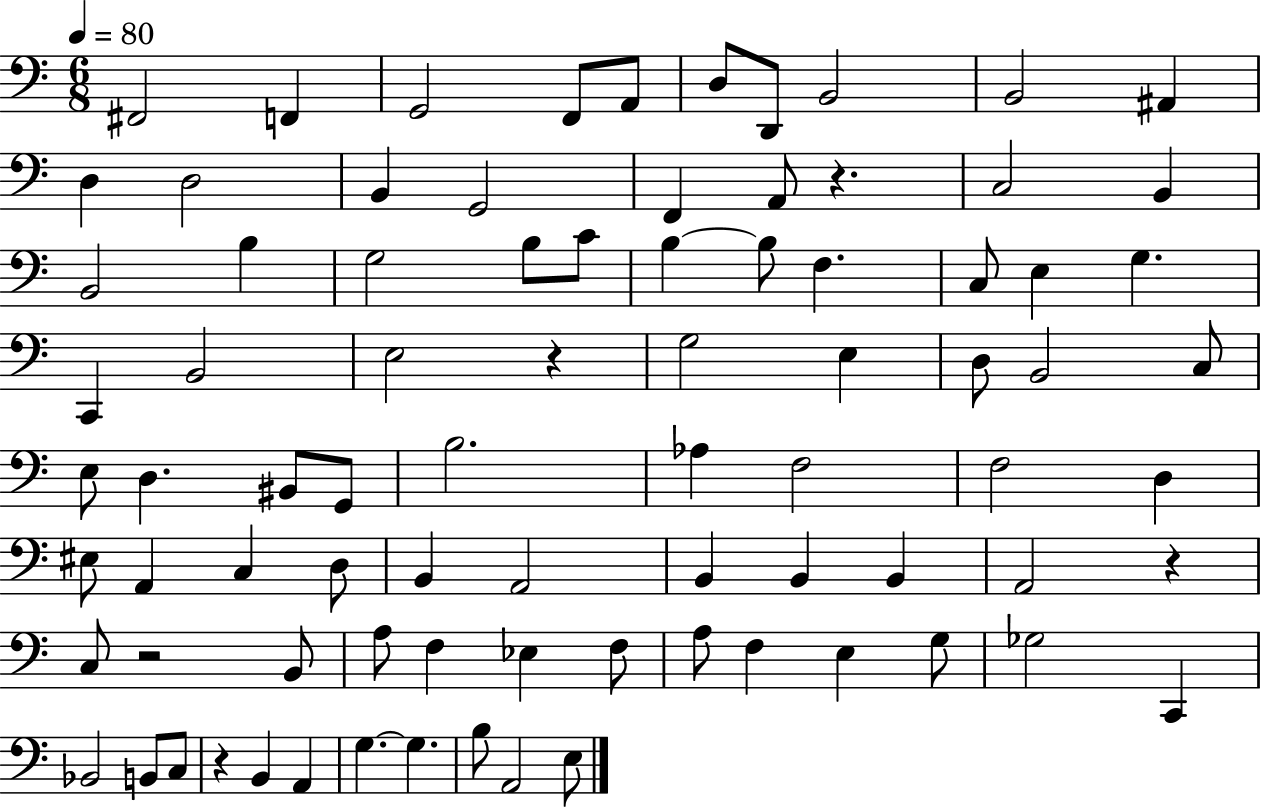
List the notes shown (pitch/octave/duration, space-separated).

F#2/h F2/q G2/h F2/e A2/e D3/e D2/e B2/h B2/h A#2/q D3/q D3/h B2/q G2/h F2/q A2/e R/q. C3/h B2/q B2/h B3/q G3/h B3/e C4/e B3/q B3/e F3/q. C3/e E3/q G3/q. C2/q B2/h E3/h R/q G3/h E3/q D3/e B2/h C3/e E3/e D3/q. B#2/e G2/e B3/h. Ab3/q F3/h F3/h D3/q E#3/e A2/q C3/q D3/e B2/q A2/h B2/q B2/q B2/q A2/h R/q C3/e R/h B2/e A3/e F3/q Eb3/q F3/e A3/e F3/q E3/q G3/e Gb3/h C2/q Bb2/h B2/e C3/e R/q B2/q A2/q G3/q. G3/q. B3/e A2/h E3/e